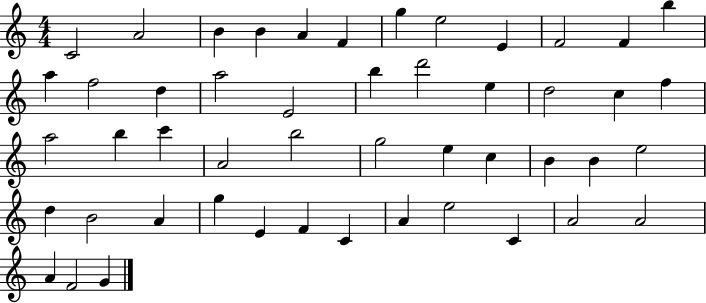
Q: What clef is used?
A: treble